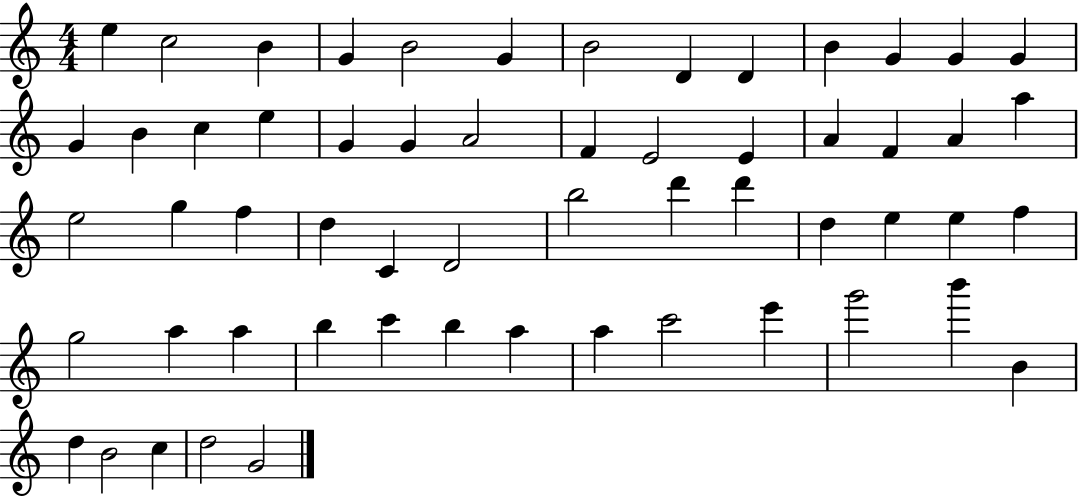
{
  \clef treble
  \numericTimeSignature
  \time 4/4
  \key c \major
  e''4 c''2 b'4 | g'4 b'2 g'4 | b'2 d'4 d'4 | b'4 g'4 g'4 g'4 | \break g'4 b'4 c''4 e''4 | g'4 g'4 a'2 | f'4 e'2 e'4 | a'4 f'4 a'4 a''4 | \break e''2 g''4 f''4 | d''4 c'4 d'2 | b''2 d'''4 d'''4 | d''4 e''4 e''4 f''4 | \break g''2 a''4 a''4 | b''4 c'''4 b''4 a''4 | a''4 c'''2 e'''4 | g'''2 b'''4 b'4 | \break d''4 b'2 c''4 | d''2 g'2 | \bar "|."
}